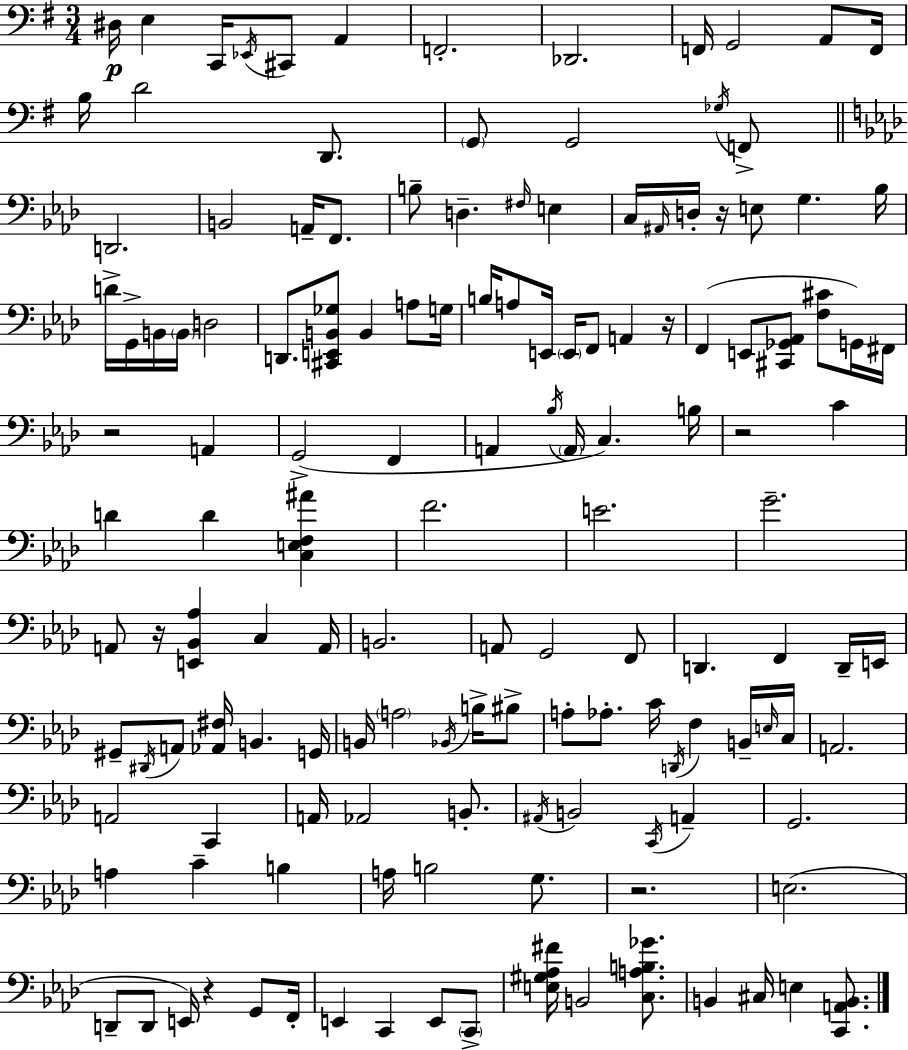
{
  \clef bass
  \numericTimeSignature
  \time 3/4
  \key g \major
  dis16\p e4 c,16 \acciaccatura { ees,16 } cis,8 a,4 | f,2.-. | des,2. | f,16 g,2 a,8 f,16 | \break b16 d'2 d,8. | \parenthesize g,8 g,2 \acciaccatura { ges16 } f,8-> | \bar "||" \break \key f \minor d,2. | b,2 a,16-- f,8. | b8-- d4.-- \grace { fis16 } e4 | c16 \grace { ais,16 } d16-. r16 e8 g4. bes16 | \break d'16-> g,16-> b,16 \parenthesize b,16 d2 | d,8. <cis, e, b, ges>8 b,4 a8 g16 | b16 a8 e,16 \parenthesize e,16 f,8 a,4 r16 | f,4( e,8 <cis, ges, aes,>8 <f cis'>8 g,16) fis,16 | \break r2 a,4 | g,2->( f,4 | a,4 \acciaccatura { bes16 } \parenthesize a,16 c4.) b16 | r2 c'4 | \break d'4 d'4 <c e f ais'>4 | f'2. | e'2. | g'2.-- | \break a,8 r16 <e, bes, aes>4 c4 a,16 | b,2. | a,8 g,2 f,8 | d,4. f,4 d,16-- e,16 | \break gis,8-- \acciaccatura { dis,16 } a,8 <aes, fis>16 b,4. g,16 | b,16 \parenthesize a2 \acciaccatura { bes,16 } b16-> bis8-> | a8-. aes8.-. c'16 \acciaccatura { d,16 } f4 b,16-- \grace { e16 } c16 | a,2. | \break a,2 c,4 | a,16 aes,2 b,8.-. | \acciaccatura { ais,16 } b,2 \acciaccatura { c,16 } a,4-- | g,2. | \break a4 c'4-- b4 | a16 b2 g8. | r2. | e2.( | \break d,8-- d,8 e,16) r4 g,8 f,16-. | e,4 c,4 e,8 \parenthesize c,8-> | <e gis aes fis'>16 b,2 <c a b ges'>8. | b,4 cis16 e4 <c, a, b,>8. | \break \bar "|."
}